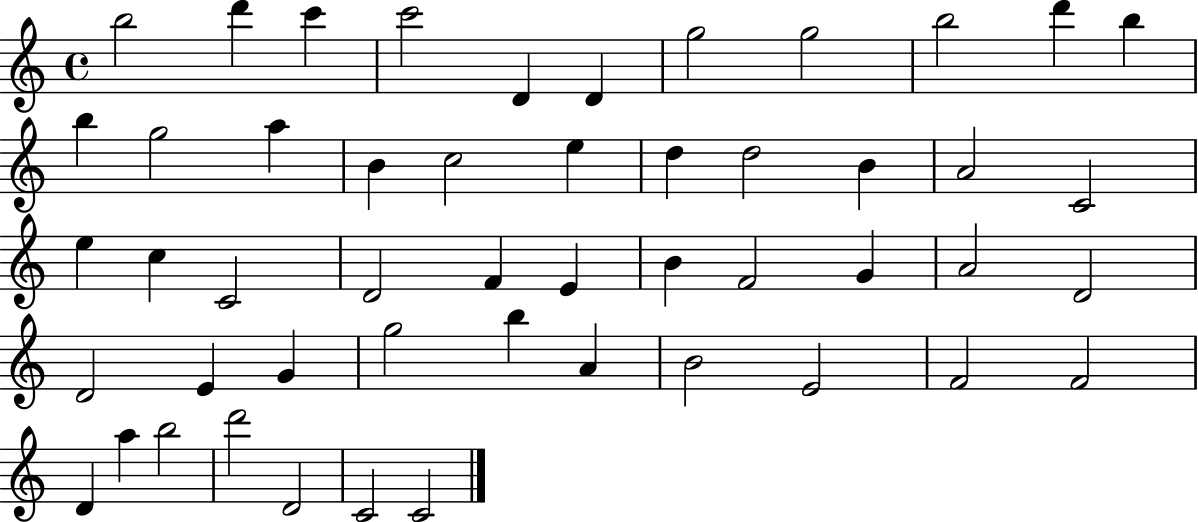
B5/h D6/q C6/q C6/h D4/q D4/q G5/h G5/h B5/h D6/q B5/q B5/q G5/h A5/q B4/q C5/h E5/q D5/q D5/h B4/q A4/h C4/h E5/q C5/q C4/h D4/h F4/q E4/q B4/q F4/h G4/q A4/h D4/h D4/h E4/q G4/q G5/h B5/q A4/q B4/h E4/h F4/h F4/h D4/q A5/q B5/h D6/h D4/h C4/h C4/h